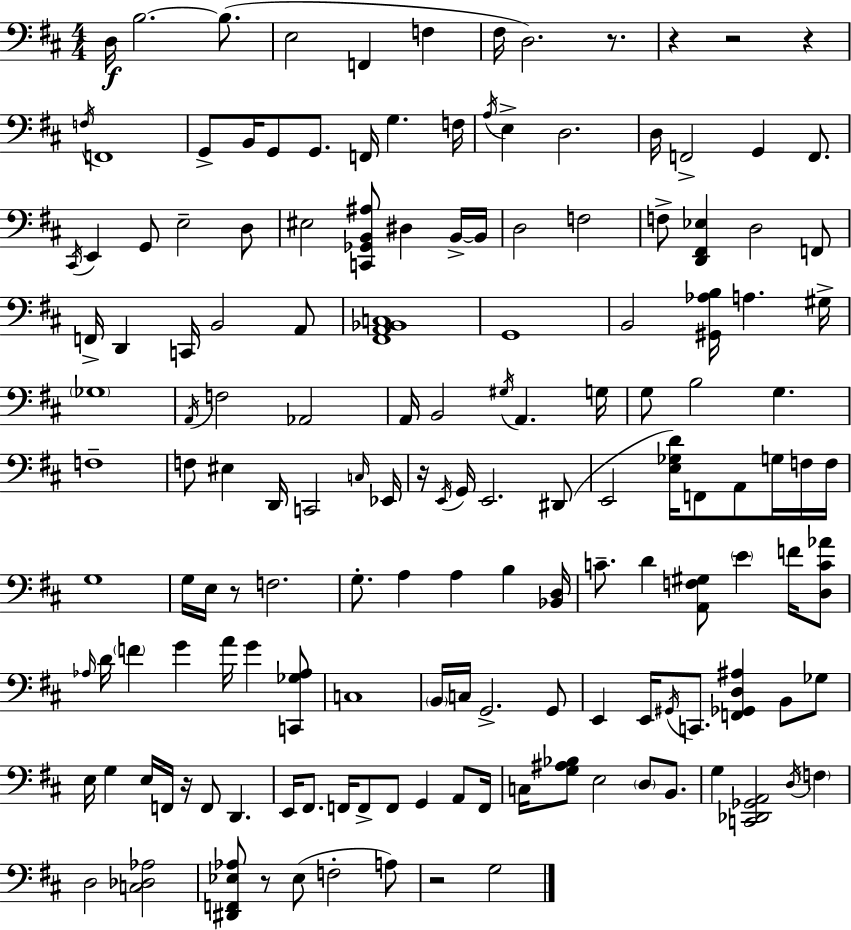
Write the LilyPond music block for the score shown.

{
  \clef bass
  \numericTimeSignature
  \time 4/4
  \key d \major
  d16\f b2.~ b8.( | e2 f,4 f4 | fis16 d2.) r8. | r4 r2 r4 | \break \acciaccatura { f16 } f,1 | g,8-> b,16 g,8 g,8. f,16 g4. f16 | \acciaccatura { a16 } e4-> d2. | d16 f,2-> g,4 f,8. | \break \acciaccatura { cis,16 } e,4 g,8 e2-- d8 | eis2 <c, ges, b, ais>8 dis4 b,16->~ b,16 | d2 f2 | f8-> <d, fis, ees>4 d2 f,8 | \break f,16-> d,4 c,16 b,2 a,8 | <fis, a, bes, c>1 | g,1 | b,2 <gis, aes b>16 a4. gis16-> | \break \parenthesize ges1 | \acciaccatura { a,16 } f2 aes,2 | a,16 b,2 \acciaccatura { gis16 } a,4. g16 | g8 b2 g4. | \break f1-- | f8 eis4 d,16 c,2 \grace { c16 } ees,16 | r16 \acciaccatura { e,16 } g,16 e,2. dis,8( | e,2 <e ges d'>16) f,8 a,8 g16 f16 f16 | \break g1 | g16 e16 r8 f2. | g8.-. a4 a4 b4 <bes, d>16 | c'8.-- d'4 <a, f gis>8 \parenthesize e'4 f'16 <d c' aes'>8 | \break \grace { aes16 } d'16 \parenthesize f'4 g'4 a'16 g'4 <c, ges aes>8 | c1 | \parenthesize b,16 c16 g,2.-> g,8 | e,4 e,16 \acciaccatura { gis,16 } c,8. <f, ges, d ais>4 b,8 ges8 | \break e16 g4 e16 f,16 r16 f,8 d,4. | e,16 fis,8. f,16 f,8-> f,8 g,4 a,8 f,16 | c16 <g ais bes>8 e2 \parenthesize d8 b,8. | g4 <c, des, ges, a,>2 \acciaccatura { d16 } \parenthesize f4 | \break d2 <c des aes>2 | <dis, f, ees aes>8 r8 ees8( f2-. a8) | r2 g2 | \bar "|."
}